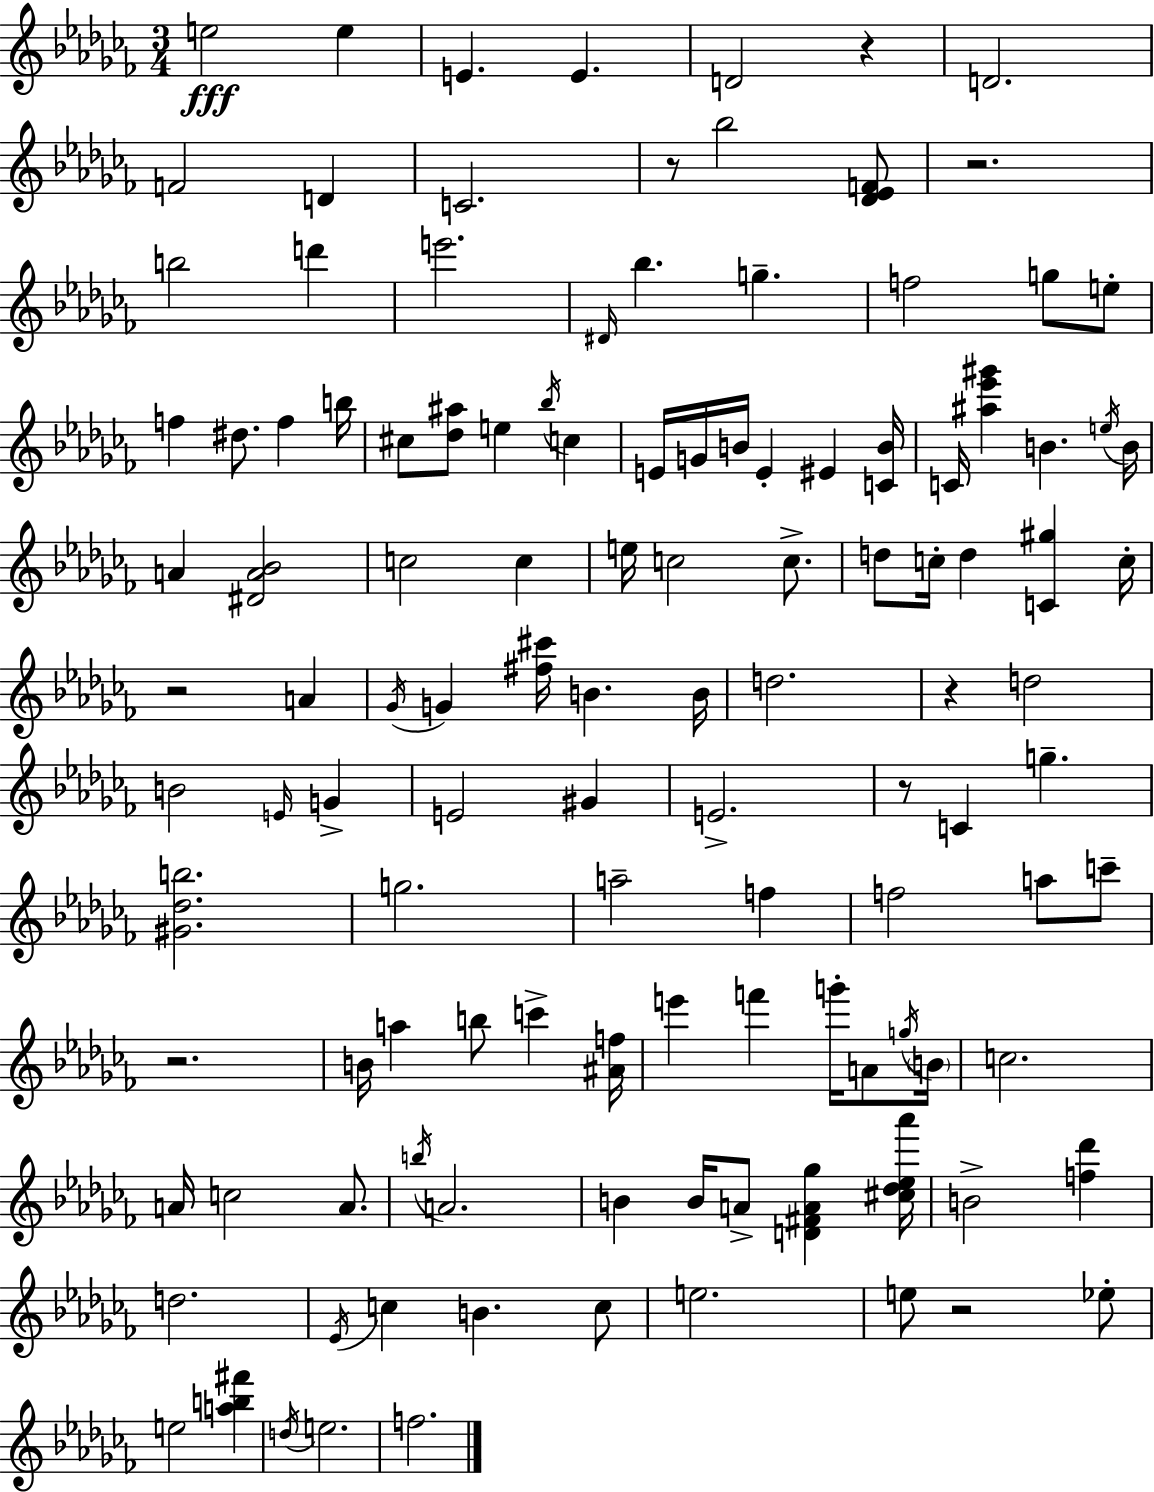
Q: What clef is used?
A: treble